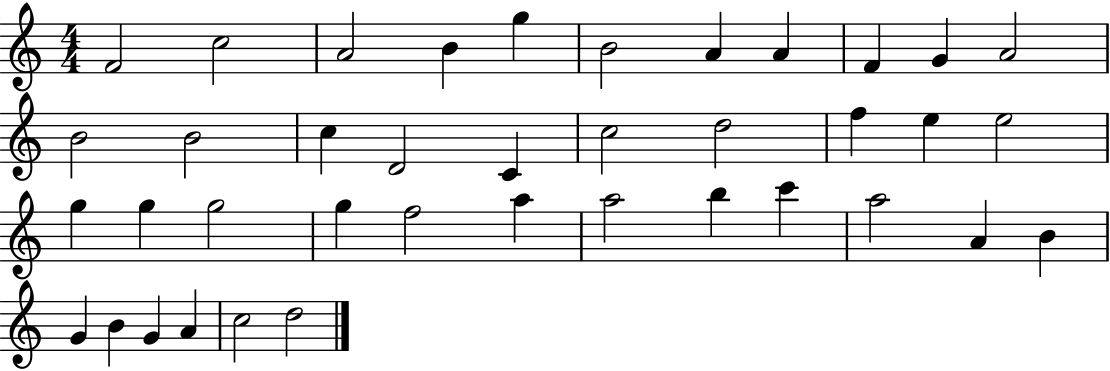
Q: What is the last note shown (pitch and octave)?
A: D5